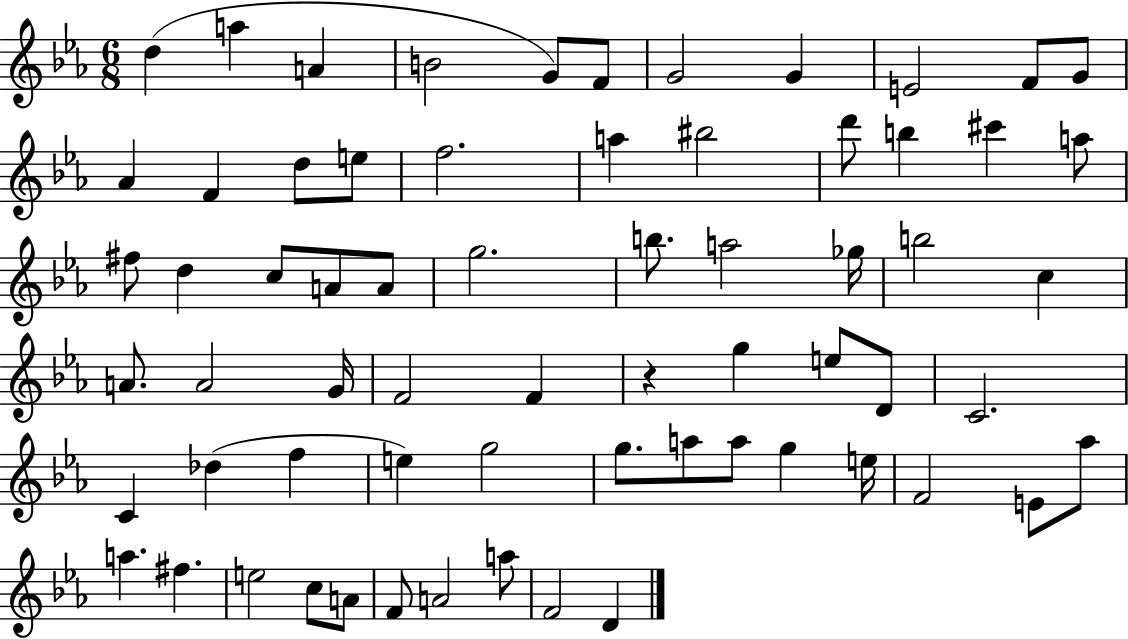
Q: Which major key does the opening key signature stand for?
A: Eb major